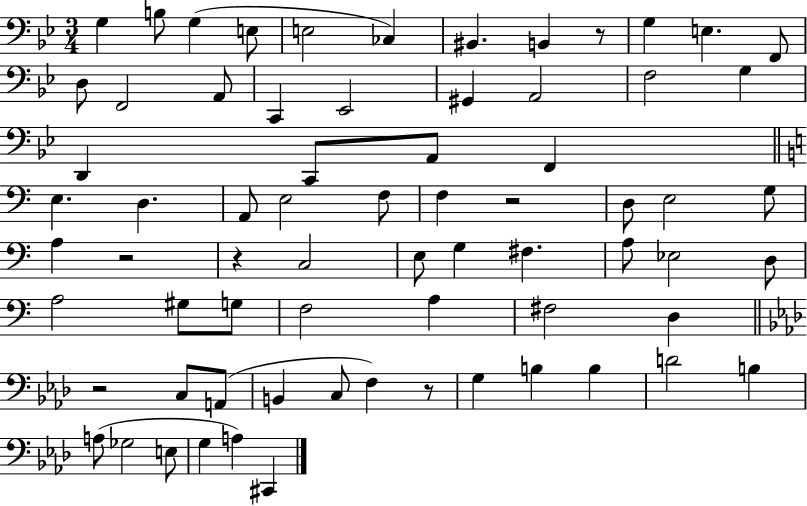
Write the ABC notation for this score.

X:1
T:
M:3/4
L:1/8
K:Bb clef=bass
G,2 =B, (G,2 =E, | =E,4 _C,2) | ^B,,3 =B,,2 z | G,2 =E,3 F,, |
D, F,,4 A,, | C,,2 E,,4 | ^G,,2 A,,4 | F,4 G,2 |
D,,2 C,, A,, F,,2 ||
K:C clef=bass
E,3 D,3 | A,, E,4 F, | F,2 z4 | D, E,4 G, |
A,2 z4 | z2 C,4 | E, G,2 ^F,3 | A, _E,4 D, |
A,4 ^G, =G, | F,4 A,2 | ^F,4 D,2 ||
K:Ab clef=bass
z4 C, (=A,, | =B,,2 C, F,2) z | G,2 =B,2 =B,2 | =D4 =B,2 |
(=A, _G,4 =E, | G,2 =A,2) ^C,,2 |]